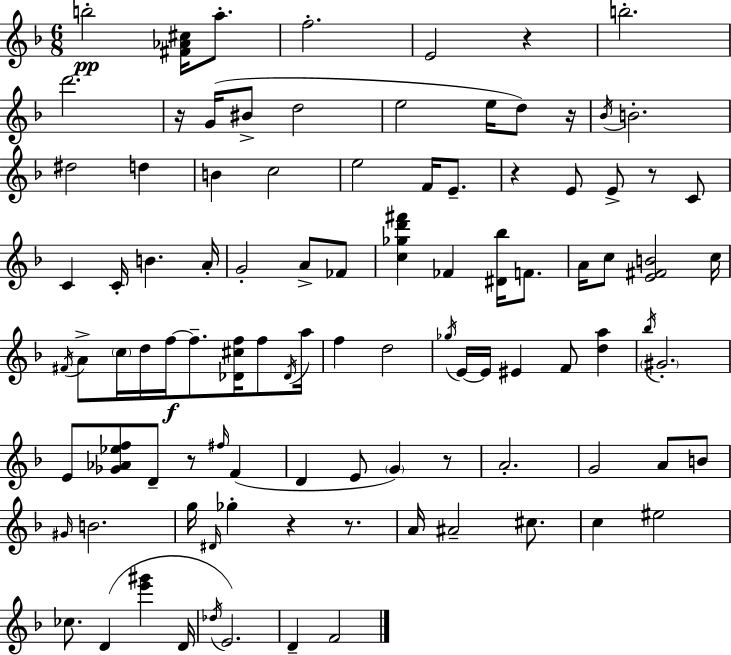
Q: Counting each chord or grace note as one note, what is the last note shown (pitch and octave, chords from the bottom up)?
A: F4